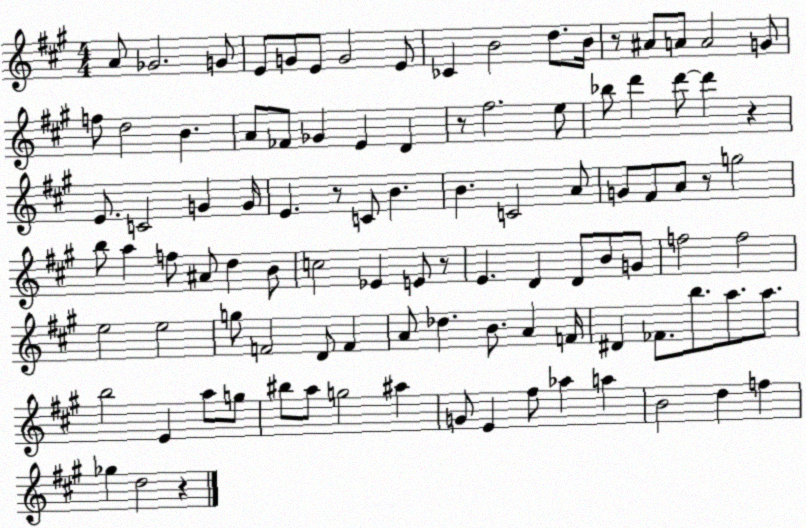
X:1
T:
M:4/4
L:1/8
K:A
A _G6 =G | E =G E =G4 E | _C2 B4 d3/2 B/2 | z ^A =A =A4 =G |
=f d4 B3 | A _F _G2 E2 D2 | z f6 e | _b d'2 d'- d'2 z2 |
E3/2 =C4 =G2 =G/2 | E3 z =C B3 | B3 =C4 A | =G F A z =g4 |
b a2 =f ^A d2 B | =c4 _E2 =E z | E3 D2 D B =G | =f4 =f4 |
e4 e4 | =g =F4 D =F2 | A _d3 B3/2 A2 =F/2 | ^D2 _F3/2 b3/2 a3/2 a3/2 |
b4 E2 a =g | ^b a =g4 ^a2 | =G E2 f _a2 =a2 | B4 d2 =f2 |
_g2 d4 z2 |]